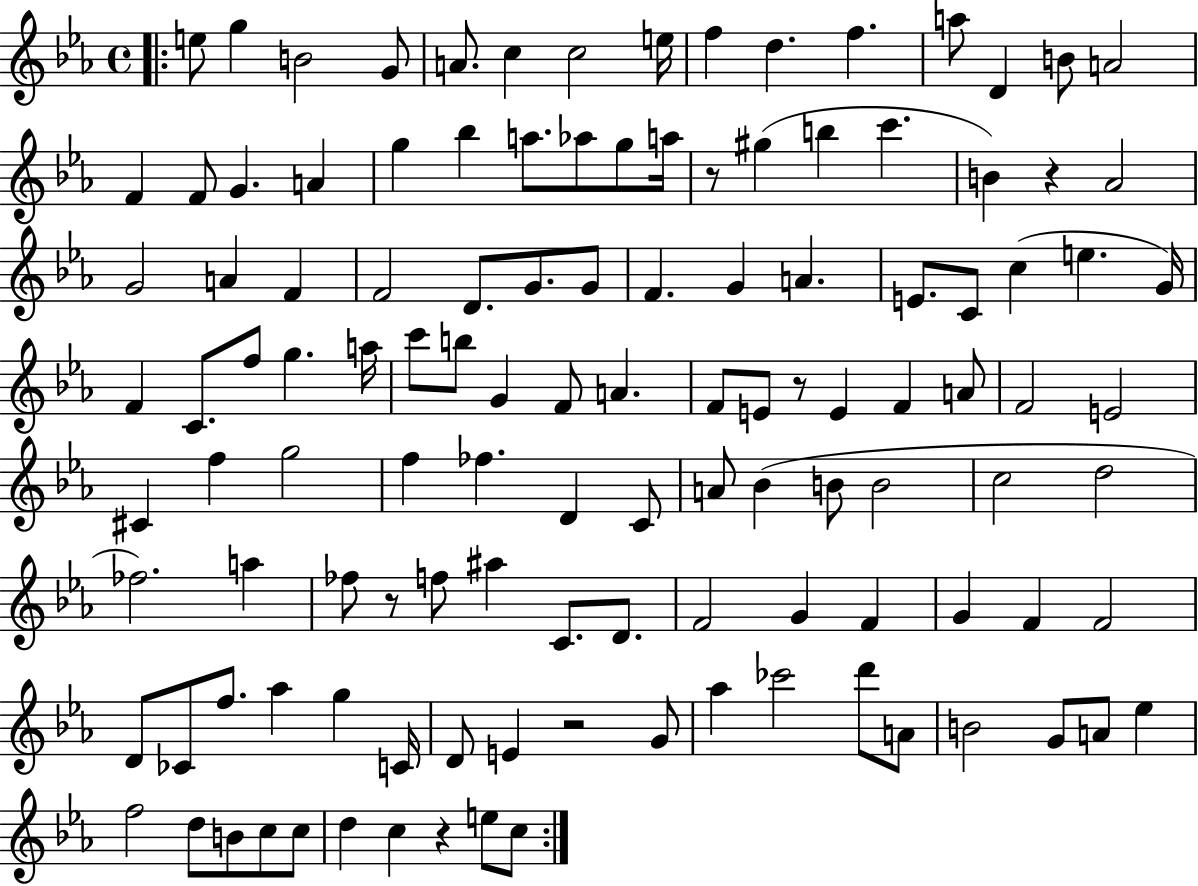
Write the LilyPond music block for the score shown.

{
  \clef treble
  \time 4/4
  \defaultTimeSignature
  \key ees \major
  \repeat volta 2 { \bar ".|:" e''8 g''4 b'2 g'8 | a'8. c''4 c''2 e''16 | f''4 d''4. f''4. | a''8 d'4 b'8 a'2 | \break f'4 f'8 g'4. a'4 | g''4 bes''4 a''8. aes''8 g''8 a''16 | r8 gis''4( b''4 c'''4. | b'4) r4 aes'2 | \break g'2 a'4 f'4 | f'2 d'8. g'8. g'8 | f'4. g'4 a'4. | e'8. c'8 c''4( e''4. g'16) | \break f'4 c'8. f''8 g''4. a''16 | c'''8 b''8 g'4 f'8 a'4. | f'8 e'8 r8 e'4 f'4 a'8 | f'2 e'2 | \break cis'4 f''4 g''2 | f''4 fes''4. d'4 c'8 | a'8 bes'4( b'8 b'2 | c''2 d''2 | \break fes''2.) a''4 | fes''8 r8 f''8 ais''4 c'8. d'8. | f'2 g'4 f'4 | g'4 f'4 f'2 | \break d'8 ces'8 f''8. aes''4 g''4 c'16 | d'8 e'4 r2 g'8 | aes''4 ces'''2 d'''8 a'8 | b'2 g'8 a'8 ees''4 | \break f''2 d''8 b'8 c''8 c''8 | d''4 c''4 r4 e''8 c''8 | }
}